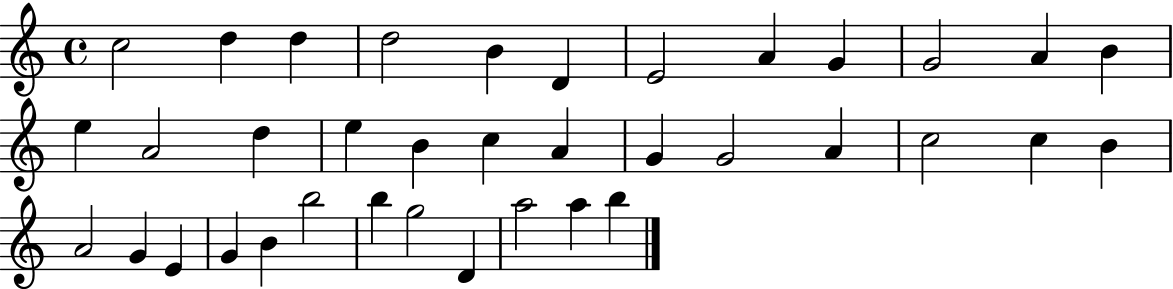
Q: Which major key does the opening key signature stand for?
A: C major